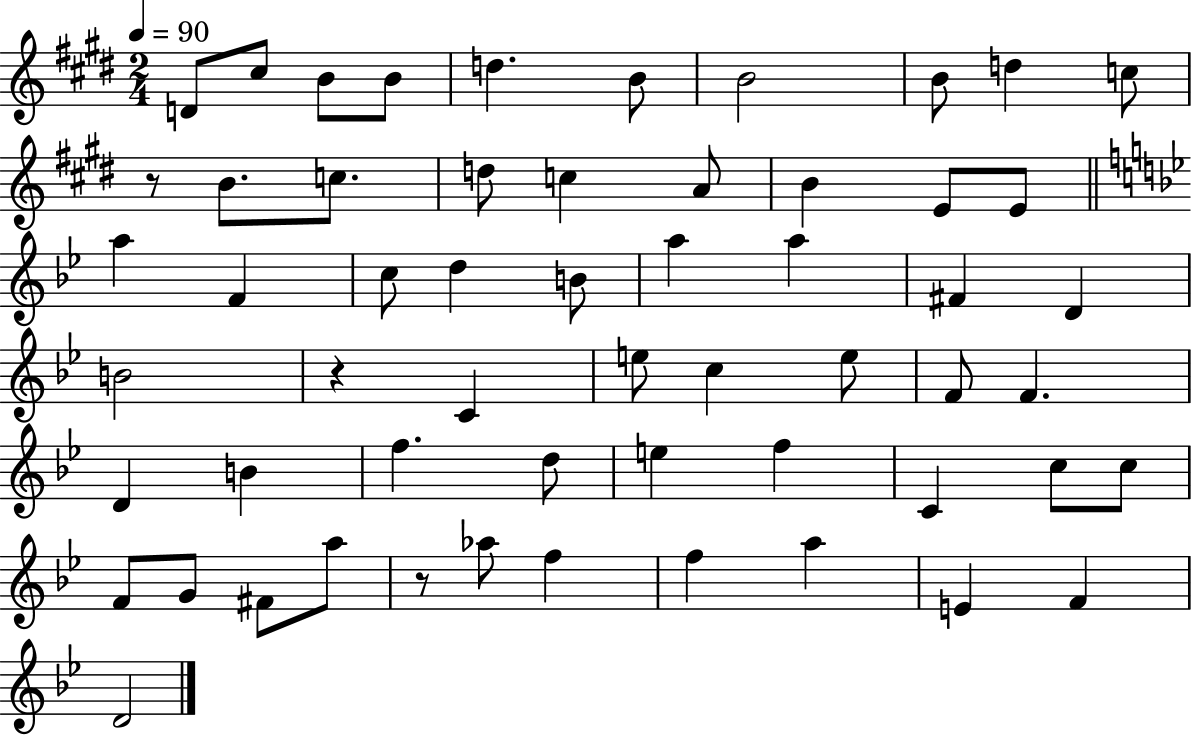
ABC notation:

X:1
T:
M:2/4
L:1/8
Q:1/4=90
K:E
=D c B B | =d3 B | B4 | B =d2 =c |
z B3/2 =c3/2 | =d =c2 A | B2 E E ||
K:Bb
a2 F2 | c d2 =B | a2 a2 | ^F2 D2 |
=B4 | z2 C2 | =e c2 =e | F F3 |
D2 =B2 | f3 d | =e2 f2 | C2 c c |
F G ^F a | z _a f2 | f2 a2 | =E2 F2 |
D4 |]